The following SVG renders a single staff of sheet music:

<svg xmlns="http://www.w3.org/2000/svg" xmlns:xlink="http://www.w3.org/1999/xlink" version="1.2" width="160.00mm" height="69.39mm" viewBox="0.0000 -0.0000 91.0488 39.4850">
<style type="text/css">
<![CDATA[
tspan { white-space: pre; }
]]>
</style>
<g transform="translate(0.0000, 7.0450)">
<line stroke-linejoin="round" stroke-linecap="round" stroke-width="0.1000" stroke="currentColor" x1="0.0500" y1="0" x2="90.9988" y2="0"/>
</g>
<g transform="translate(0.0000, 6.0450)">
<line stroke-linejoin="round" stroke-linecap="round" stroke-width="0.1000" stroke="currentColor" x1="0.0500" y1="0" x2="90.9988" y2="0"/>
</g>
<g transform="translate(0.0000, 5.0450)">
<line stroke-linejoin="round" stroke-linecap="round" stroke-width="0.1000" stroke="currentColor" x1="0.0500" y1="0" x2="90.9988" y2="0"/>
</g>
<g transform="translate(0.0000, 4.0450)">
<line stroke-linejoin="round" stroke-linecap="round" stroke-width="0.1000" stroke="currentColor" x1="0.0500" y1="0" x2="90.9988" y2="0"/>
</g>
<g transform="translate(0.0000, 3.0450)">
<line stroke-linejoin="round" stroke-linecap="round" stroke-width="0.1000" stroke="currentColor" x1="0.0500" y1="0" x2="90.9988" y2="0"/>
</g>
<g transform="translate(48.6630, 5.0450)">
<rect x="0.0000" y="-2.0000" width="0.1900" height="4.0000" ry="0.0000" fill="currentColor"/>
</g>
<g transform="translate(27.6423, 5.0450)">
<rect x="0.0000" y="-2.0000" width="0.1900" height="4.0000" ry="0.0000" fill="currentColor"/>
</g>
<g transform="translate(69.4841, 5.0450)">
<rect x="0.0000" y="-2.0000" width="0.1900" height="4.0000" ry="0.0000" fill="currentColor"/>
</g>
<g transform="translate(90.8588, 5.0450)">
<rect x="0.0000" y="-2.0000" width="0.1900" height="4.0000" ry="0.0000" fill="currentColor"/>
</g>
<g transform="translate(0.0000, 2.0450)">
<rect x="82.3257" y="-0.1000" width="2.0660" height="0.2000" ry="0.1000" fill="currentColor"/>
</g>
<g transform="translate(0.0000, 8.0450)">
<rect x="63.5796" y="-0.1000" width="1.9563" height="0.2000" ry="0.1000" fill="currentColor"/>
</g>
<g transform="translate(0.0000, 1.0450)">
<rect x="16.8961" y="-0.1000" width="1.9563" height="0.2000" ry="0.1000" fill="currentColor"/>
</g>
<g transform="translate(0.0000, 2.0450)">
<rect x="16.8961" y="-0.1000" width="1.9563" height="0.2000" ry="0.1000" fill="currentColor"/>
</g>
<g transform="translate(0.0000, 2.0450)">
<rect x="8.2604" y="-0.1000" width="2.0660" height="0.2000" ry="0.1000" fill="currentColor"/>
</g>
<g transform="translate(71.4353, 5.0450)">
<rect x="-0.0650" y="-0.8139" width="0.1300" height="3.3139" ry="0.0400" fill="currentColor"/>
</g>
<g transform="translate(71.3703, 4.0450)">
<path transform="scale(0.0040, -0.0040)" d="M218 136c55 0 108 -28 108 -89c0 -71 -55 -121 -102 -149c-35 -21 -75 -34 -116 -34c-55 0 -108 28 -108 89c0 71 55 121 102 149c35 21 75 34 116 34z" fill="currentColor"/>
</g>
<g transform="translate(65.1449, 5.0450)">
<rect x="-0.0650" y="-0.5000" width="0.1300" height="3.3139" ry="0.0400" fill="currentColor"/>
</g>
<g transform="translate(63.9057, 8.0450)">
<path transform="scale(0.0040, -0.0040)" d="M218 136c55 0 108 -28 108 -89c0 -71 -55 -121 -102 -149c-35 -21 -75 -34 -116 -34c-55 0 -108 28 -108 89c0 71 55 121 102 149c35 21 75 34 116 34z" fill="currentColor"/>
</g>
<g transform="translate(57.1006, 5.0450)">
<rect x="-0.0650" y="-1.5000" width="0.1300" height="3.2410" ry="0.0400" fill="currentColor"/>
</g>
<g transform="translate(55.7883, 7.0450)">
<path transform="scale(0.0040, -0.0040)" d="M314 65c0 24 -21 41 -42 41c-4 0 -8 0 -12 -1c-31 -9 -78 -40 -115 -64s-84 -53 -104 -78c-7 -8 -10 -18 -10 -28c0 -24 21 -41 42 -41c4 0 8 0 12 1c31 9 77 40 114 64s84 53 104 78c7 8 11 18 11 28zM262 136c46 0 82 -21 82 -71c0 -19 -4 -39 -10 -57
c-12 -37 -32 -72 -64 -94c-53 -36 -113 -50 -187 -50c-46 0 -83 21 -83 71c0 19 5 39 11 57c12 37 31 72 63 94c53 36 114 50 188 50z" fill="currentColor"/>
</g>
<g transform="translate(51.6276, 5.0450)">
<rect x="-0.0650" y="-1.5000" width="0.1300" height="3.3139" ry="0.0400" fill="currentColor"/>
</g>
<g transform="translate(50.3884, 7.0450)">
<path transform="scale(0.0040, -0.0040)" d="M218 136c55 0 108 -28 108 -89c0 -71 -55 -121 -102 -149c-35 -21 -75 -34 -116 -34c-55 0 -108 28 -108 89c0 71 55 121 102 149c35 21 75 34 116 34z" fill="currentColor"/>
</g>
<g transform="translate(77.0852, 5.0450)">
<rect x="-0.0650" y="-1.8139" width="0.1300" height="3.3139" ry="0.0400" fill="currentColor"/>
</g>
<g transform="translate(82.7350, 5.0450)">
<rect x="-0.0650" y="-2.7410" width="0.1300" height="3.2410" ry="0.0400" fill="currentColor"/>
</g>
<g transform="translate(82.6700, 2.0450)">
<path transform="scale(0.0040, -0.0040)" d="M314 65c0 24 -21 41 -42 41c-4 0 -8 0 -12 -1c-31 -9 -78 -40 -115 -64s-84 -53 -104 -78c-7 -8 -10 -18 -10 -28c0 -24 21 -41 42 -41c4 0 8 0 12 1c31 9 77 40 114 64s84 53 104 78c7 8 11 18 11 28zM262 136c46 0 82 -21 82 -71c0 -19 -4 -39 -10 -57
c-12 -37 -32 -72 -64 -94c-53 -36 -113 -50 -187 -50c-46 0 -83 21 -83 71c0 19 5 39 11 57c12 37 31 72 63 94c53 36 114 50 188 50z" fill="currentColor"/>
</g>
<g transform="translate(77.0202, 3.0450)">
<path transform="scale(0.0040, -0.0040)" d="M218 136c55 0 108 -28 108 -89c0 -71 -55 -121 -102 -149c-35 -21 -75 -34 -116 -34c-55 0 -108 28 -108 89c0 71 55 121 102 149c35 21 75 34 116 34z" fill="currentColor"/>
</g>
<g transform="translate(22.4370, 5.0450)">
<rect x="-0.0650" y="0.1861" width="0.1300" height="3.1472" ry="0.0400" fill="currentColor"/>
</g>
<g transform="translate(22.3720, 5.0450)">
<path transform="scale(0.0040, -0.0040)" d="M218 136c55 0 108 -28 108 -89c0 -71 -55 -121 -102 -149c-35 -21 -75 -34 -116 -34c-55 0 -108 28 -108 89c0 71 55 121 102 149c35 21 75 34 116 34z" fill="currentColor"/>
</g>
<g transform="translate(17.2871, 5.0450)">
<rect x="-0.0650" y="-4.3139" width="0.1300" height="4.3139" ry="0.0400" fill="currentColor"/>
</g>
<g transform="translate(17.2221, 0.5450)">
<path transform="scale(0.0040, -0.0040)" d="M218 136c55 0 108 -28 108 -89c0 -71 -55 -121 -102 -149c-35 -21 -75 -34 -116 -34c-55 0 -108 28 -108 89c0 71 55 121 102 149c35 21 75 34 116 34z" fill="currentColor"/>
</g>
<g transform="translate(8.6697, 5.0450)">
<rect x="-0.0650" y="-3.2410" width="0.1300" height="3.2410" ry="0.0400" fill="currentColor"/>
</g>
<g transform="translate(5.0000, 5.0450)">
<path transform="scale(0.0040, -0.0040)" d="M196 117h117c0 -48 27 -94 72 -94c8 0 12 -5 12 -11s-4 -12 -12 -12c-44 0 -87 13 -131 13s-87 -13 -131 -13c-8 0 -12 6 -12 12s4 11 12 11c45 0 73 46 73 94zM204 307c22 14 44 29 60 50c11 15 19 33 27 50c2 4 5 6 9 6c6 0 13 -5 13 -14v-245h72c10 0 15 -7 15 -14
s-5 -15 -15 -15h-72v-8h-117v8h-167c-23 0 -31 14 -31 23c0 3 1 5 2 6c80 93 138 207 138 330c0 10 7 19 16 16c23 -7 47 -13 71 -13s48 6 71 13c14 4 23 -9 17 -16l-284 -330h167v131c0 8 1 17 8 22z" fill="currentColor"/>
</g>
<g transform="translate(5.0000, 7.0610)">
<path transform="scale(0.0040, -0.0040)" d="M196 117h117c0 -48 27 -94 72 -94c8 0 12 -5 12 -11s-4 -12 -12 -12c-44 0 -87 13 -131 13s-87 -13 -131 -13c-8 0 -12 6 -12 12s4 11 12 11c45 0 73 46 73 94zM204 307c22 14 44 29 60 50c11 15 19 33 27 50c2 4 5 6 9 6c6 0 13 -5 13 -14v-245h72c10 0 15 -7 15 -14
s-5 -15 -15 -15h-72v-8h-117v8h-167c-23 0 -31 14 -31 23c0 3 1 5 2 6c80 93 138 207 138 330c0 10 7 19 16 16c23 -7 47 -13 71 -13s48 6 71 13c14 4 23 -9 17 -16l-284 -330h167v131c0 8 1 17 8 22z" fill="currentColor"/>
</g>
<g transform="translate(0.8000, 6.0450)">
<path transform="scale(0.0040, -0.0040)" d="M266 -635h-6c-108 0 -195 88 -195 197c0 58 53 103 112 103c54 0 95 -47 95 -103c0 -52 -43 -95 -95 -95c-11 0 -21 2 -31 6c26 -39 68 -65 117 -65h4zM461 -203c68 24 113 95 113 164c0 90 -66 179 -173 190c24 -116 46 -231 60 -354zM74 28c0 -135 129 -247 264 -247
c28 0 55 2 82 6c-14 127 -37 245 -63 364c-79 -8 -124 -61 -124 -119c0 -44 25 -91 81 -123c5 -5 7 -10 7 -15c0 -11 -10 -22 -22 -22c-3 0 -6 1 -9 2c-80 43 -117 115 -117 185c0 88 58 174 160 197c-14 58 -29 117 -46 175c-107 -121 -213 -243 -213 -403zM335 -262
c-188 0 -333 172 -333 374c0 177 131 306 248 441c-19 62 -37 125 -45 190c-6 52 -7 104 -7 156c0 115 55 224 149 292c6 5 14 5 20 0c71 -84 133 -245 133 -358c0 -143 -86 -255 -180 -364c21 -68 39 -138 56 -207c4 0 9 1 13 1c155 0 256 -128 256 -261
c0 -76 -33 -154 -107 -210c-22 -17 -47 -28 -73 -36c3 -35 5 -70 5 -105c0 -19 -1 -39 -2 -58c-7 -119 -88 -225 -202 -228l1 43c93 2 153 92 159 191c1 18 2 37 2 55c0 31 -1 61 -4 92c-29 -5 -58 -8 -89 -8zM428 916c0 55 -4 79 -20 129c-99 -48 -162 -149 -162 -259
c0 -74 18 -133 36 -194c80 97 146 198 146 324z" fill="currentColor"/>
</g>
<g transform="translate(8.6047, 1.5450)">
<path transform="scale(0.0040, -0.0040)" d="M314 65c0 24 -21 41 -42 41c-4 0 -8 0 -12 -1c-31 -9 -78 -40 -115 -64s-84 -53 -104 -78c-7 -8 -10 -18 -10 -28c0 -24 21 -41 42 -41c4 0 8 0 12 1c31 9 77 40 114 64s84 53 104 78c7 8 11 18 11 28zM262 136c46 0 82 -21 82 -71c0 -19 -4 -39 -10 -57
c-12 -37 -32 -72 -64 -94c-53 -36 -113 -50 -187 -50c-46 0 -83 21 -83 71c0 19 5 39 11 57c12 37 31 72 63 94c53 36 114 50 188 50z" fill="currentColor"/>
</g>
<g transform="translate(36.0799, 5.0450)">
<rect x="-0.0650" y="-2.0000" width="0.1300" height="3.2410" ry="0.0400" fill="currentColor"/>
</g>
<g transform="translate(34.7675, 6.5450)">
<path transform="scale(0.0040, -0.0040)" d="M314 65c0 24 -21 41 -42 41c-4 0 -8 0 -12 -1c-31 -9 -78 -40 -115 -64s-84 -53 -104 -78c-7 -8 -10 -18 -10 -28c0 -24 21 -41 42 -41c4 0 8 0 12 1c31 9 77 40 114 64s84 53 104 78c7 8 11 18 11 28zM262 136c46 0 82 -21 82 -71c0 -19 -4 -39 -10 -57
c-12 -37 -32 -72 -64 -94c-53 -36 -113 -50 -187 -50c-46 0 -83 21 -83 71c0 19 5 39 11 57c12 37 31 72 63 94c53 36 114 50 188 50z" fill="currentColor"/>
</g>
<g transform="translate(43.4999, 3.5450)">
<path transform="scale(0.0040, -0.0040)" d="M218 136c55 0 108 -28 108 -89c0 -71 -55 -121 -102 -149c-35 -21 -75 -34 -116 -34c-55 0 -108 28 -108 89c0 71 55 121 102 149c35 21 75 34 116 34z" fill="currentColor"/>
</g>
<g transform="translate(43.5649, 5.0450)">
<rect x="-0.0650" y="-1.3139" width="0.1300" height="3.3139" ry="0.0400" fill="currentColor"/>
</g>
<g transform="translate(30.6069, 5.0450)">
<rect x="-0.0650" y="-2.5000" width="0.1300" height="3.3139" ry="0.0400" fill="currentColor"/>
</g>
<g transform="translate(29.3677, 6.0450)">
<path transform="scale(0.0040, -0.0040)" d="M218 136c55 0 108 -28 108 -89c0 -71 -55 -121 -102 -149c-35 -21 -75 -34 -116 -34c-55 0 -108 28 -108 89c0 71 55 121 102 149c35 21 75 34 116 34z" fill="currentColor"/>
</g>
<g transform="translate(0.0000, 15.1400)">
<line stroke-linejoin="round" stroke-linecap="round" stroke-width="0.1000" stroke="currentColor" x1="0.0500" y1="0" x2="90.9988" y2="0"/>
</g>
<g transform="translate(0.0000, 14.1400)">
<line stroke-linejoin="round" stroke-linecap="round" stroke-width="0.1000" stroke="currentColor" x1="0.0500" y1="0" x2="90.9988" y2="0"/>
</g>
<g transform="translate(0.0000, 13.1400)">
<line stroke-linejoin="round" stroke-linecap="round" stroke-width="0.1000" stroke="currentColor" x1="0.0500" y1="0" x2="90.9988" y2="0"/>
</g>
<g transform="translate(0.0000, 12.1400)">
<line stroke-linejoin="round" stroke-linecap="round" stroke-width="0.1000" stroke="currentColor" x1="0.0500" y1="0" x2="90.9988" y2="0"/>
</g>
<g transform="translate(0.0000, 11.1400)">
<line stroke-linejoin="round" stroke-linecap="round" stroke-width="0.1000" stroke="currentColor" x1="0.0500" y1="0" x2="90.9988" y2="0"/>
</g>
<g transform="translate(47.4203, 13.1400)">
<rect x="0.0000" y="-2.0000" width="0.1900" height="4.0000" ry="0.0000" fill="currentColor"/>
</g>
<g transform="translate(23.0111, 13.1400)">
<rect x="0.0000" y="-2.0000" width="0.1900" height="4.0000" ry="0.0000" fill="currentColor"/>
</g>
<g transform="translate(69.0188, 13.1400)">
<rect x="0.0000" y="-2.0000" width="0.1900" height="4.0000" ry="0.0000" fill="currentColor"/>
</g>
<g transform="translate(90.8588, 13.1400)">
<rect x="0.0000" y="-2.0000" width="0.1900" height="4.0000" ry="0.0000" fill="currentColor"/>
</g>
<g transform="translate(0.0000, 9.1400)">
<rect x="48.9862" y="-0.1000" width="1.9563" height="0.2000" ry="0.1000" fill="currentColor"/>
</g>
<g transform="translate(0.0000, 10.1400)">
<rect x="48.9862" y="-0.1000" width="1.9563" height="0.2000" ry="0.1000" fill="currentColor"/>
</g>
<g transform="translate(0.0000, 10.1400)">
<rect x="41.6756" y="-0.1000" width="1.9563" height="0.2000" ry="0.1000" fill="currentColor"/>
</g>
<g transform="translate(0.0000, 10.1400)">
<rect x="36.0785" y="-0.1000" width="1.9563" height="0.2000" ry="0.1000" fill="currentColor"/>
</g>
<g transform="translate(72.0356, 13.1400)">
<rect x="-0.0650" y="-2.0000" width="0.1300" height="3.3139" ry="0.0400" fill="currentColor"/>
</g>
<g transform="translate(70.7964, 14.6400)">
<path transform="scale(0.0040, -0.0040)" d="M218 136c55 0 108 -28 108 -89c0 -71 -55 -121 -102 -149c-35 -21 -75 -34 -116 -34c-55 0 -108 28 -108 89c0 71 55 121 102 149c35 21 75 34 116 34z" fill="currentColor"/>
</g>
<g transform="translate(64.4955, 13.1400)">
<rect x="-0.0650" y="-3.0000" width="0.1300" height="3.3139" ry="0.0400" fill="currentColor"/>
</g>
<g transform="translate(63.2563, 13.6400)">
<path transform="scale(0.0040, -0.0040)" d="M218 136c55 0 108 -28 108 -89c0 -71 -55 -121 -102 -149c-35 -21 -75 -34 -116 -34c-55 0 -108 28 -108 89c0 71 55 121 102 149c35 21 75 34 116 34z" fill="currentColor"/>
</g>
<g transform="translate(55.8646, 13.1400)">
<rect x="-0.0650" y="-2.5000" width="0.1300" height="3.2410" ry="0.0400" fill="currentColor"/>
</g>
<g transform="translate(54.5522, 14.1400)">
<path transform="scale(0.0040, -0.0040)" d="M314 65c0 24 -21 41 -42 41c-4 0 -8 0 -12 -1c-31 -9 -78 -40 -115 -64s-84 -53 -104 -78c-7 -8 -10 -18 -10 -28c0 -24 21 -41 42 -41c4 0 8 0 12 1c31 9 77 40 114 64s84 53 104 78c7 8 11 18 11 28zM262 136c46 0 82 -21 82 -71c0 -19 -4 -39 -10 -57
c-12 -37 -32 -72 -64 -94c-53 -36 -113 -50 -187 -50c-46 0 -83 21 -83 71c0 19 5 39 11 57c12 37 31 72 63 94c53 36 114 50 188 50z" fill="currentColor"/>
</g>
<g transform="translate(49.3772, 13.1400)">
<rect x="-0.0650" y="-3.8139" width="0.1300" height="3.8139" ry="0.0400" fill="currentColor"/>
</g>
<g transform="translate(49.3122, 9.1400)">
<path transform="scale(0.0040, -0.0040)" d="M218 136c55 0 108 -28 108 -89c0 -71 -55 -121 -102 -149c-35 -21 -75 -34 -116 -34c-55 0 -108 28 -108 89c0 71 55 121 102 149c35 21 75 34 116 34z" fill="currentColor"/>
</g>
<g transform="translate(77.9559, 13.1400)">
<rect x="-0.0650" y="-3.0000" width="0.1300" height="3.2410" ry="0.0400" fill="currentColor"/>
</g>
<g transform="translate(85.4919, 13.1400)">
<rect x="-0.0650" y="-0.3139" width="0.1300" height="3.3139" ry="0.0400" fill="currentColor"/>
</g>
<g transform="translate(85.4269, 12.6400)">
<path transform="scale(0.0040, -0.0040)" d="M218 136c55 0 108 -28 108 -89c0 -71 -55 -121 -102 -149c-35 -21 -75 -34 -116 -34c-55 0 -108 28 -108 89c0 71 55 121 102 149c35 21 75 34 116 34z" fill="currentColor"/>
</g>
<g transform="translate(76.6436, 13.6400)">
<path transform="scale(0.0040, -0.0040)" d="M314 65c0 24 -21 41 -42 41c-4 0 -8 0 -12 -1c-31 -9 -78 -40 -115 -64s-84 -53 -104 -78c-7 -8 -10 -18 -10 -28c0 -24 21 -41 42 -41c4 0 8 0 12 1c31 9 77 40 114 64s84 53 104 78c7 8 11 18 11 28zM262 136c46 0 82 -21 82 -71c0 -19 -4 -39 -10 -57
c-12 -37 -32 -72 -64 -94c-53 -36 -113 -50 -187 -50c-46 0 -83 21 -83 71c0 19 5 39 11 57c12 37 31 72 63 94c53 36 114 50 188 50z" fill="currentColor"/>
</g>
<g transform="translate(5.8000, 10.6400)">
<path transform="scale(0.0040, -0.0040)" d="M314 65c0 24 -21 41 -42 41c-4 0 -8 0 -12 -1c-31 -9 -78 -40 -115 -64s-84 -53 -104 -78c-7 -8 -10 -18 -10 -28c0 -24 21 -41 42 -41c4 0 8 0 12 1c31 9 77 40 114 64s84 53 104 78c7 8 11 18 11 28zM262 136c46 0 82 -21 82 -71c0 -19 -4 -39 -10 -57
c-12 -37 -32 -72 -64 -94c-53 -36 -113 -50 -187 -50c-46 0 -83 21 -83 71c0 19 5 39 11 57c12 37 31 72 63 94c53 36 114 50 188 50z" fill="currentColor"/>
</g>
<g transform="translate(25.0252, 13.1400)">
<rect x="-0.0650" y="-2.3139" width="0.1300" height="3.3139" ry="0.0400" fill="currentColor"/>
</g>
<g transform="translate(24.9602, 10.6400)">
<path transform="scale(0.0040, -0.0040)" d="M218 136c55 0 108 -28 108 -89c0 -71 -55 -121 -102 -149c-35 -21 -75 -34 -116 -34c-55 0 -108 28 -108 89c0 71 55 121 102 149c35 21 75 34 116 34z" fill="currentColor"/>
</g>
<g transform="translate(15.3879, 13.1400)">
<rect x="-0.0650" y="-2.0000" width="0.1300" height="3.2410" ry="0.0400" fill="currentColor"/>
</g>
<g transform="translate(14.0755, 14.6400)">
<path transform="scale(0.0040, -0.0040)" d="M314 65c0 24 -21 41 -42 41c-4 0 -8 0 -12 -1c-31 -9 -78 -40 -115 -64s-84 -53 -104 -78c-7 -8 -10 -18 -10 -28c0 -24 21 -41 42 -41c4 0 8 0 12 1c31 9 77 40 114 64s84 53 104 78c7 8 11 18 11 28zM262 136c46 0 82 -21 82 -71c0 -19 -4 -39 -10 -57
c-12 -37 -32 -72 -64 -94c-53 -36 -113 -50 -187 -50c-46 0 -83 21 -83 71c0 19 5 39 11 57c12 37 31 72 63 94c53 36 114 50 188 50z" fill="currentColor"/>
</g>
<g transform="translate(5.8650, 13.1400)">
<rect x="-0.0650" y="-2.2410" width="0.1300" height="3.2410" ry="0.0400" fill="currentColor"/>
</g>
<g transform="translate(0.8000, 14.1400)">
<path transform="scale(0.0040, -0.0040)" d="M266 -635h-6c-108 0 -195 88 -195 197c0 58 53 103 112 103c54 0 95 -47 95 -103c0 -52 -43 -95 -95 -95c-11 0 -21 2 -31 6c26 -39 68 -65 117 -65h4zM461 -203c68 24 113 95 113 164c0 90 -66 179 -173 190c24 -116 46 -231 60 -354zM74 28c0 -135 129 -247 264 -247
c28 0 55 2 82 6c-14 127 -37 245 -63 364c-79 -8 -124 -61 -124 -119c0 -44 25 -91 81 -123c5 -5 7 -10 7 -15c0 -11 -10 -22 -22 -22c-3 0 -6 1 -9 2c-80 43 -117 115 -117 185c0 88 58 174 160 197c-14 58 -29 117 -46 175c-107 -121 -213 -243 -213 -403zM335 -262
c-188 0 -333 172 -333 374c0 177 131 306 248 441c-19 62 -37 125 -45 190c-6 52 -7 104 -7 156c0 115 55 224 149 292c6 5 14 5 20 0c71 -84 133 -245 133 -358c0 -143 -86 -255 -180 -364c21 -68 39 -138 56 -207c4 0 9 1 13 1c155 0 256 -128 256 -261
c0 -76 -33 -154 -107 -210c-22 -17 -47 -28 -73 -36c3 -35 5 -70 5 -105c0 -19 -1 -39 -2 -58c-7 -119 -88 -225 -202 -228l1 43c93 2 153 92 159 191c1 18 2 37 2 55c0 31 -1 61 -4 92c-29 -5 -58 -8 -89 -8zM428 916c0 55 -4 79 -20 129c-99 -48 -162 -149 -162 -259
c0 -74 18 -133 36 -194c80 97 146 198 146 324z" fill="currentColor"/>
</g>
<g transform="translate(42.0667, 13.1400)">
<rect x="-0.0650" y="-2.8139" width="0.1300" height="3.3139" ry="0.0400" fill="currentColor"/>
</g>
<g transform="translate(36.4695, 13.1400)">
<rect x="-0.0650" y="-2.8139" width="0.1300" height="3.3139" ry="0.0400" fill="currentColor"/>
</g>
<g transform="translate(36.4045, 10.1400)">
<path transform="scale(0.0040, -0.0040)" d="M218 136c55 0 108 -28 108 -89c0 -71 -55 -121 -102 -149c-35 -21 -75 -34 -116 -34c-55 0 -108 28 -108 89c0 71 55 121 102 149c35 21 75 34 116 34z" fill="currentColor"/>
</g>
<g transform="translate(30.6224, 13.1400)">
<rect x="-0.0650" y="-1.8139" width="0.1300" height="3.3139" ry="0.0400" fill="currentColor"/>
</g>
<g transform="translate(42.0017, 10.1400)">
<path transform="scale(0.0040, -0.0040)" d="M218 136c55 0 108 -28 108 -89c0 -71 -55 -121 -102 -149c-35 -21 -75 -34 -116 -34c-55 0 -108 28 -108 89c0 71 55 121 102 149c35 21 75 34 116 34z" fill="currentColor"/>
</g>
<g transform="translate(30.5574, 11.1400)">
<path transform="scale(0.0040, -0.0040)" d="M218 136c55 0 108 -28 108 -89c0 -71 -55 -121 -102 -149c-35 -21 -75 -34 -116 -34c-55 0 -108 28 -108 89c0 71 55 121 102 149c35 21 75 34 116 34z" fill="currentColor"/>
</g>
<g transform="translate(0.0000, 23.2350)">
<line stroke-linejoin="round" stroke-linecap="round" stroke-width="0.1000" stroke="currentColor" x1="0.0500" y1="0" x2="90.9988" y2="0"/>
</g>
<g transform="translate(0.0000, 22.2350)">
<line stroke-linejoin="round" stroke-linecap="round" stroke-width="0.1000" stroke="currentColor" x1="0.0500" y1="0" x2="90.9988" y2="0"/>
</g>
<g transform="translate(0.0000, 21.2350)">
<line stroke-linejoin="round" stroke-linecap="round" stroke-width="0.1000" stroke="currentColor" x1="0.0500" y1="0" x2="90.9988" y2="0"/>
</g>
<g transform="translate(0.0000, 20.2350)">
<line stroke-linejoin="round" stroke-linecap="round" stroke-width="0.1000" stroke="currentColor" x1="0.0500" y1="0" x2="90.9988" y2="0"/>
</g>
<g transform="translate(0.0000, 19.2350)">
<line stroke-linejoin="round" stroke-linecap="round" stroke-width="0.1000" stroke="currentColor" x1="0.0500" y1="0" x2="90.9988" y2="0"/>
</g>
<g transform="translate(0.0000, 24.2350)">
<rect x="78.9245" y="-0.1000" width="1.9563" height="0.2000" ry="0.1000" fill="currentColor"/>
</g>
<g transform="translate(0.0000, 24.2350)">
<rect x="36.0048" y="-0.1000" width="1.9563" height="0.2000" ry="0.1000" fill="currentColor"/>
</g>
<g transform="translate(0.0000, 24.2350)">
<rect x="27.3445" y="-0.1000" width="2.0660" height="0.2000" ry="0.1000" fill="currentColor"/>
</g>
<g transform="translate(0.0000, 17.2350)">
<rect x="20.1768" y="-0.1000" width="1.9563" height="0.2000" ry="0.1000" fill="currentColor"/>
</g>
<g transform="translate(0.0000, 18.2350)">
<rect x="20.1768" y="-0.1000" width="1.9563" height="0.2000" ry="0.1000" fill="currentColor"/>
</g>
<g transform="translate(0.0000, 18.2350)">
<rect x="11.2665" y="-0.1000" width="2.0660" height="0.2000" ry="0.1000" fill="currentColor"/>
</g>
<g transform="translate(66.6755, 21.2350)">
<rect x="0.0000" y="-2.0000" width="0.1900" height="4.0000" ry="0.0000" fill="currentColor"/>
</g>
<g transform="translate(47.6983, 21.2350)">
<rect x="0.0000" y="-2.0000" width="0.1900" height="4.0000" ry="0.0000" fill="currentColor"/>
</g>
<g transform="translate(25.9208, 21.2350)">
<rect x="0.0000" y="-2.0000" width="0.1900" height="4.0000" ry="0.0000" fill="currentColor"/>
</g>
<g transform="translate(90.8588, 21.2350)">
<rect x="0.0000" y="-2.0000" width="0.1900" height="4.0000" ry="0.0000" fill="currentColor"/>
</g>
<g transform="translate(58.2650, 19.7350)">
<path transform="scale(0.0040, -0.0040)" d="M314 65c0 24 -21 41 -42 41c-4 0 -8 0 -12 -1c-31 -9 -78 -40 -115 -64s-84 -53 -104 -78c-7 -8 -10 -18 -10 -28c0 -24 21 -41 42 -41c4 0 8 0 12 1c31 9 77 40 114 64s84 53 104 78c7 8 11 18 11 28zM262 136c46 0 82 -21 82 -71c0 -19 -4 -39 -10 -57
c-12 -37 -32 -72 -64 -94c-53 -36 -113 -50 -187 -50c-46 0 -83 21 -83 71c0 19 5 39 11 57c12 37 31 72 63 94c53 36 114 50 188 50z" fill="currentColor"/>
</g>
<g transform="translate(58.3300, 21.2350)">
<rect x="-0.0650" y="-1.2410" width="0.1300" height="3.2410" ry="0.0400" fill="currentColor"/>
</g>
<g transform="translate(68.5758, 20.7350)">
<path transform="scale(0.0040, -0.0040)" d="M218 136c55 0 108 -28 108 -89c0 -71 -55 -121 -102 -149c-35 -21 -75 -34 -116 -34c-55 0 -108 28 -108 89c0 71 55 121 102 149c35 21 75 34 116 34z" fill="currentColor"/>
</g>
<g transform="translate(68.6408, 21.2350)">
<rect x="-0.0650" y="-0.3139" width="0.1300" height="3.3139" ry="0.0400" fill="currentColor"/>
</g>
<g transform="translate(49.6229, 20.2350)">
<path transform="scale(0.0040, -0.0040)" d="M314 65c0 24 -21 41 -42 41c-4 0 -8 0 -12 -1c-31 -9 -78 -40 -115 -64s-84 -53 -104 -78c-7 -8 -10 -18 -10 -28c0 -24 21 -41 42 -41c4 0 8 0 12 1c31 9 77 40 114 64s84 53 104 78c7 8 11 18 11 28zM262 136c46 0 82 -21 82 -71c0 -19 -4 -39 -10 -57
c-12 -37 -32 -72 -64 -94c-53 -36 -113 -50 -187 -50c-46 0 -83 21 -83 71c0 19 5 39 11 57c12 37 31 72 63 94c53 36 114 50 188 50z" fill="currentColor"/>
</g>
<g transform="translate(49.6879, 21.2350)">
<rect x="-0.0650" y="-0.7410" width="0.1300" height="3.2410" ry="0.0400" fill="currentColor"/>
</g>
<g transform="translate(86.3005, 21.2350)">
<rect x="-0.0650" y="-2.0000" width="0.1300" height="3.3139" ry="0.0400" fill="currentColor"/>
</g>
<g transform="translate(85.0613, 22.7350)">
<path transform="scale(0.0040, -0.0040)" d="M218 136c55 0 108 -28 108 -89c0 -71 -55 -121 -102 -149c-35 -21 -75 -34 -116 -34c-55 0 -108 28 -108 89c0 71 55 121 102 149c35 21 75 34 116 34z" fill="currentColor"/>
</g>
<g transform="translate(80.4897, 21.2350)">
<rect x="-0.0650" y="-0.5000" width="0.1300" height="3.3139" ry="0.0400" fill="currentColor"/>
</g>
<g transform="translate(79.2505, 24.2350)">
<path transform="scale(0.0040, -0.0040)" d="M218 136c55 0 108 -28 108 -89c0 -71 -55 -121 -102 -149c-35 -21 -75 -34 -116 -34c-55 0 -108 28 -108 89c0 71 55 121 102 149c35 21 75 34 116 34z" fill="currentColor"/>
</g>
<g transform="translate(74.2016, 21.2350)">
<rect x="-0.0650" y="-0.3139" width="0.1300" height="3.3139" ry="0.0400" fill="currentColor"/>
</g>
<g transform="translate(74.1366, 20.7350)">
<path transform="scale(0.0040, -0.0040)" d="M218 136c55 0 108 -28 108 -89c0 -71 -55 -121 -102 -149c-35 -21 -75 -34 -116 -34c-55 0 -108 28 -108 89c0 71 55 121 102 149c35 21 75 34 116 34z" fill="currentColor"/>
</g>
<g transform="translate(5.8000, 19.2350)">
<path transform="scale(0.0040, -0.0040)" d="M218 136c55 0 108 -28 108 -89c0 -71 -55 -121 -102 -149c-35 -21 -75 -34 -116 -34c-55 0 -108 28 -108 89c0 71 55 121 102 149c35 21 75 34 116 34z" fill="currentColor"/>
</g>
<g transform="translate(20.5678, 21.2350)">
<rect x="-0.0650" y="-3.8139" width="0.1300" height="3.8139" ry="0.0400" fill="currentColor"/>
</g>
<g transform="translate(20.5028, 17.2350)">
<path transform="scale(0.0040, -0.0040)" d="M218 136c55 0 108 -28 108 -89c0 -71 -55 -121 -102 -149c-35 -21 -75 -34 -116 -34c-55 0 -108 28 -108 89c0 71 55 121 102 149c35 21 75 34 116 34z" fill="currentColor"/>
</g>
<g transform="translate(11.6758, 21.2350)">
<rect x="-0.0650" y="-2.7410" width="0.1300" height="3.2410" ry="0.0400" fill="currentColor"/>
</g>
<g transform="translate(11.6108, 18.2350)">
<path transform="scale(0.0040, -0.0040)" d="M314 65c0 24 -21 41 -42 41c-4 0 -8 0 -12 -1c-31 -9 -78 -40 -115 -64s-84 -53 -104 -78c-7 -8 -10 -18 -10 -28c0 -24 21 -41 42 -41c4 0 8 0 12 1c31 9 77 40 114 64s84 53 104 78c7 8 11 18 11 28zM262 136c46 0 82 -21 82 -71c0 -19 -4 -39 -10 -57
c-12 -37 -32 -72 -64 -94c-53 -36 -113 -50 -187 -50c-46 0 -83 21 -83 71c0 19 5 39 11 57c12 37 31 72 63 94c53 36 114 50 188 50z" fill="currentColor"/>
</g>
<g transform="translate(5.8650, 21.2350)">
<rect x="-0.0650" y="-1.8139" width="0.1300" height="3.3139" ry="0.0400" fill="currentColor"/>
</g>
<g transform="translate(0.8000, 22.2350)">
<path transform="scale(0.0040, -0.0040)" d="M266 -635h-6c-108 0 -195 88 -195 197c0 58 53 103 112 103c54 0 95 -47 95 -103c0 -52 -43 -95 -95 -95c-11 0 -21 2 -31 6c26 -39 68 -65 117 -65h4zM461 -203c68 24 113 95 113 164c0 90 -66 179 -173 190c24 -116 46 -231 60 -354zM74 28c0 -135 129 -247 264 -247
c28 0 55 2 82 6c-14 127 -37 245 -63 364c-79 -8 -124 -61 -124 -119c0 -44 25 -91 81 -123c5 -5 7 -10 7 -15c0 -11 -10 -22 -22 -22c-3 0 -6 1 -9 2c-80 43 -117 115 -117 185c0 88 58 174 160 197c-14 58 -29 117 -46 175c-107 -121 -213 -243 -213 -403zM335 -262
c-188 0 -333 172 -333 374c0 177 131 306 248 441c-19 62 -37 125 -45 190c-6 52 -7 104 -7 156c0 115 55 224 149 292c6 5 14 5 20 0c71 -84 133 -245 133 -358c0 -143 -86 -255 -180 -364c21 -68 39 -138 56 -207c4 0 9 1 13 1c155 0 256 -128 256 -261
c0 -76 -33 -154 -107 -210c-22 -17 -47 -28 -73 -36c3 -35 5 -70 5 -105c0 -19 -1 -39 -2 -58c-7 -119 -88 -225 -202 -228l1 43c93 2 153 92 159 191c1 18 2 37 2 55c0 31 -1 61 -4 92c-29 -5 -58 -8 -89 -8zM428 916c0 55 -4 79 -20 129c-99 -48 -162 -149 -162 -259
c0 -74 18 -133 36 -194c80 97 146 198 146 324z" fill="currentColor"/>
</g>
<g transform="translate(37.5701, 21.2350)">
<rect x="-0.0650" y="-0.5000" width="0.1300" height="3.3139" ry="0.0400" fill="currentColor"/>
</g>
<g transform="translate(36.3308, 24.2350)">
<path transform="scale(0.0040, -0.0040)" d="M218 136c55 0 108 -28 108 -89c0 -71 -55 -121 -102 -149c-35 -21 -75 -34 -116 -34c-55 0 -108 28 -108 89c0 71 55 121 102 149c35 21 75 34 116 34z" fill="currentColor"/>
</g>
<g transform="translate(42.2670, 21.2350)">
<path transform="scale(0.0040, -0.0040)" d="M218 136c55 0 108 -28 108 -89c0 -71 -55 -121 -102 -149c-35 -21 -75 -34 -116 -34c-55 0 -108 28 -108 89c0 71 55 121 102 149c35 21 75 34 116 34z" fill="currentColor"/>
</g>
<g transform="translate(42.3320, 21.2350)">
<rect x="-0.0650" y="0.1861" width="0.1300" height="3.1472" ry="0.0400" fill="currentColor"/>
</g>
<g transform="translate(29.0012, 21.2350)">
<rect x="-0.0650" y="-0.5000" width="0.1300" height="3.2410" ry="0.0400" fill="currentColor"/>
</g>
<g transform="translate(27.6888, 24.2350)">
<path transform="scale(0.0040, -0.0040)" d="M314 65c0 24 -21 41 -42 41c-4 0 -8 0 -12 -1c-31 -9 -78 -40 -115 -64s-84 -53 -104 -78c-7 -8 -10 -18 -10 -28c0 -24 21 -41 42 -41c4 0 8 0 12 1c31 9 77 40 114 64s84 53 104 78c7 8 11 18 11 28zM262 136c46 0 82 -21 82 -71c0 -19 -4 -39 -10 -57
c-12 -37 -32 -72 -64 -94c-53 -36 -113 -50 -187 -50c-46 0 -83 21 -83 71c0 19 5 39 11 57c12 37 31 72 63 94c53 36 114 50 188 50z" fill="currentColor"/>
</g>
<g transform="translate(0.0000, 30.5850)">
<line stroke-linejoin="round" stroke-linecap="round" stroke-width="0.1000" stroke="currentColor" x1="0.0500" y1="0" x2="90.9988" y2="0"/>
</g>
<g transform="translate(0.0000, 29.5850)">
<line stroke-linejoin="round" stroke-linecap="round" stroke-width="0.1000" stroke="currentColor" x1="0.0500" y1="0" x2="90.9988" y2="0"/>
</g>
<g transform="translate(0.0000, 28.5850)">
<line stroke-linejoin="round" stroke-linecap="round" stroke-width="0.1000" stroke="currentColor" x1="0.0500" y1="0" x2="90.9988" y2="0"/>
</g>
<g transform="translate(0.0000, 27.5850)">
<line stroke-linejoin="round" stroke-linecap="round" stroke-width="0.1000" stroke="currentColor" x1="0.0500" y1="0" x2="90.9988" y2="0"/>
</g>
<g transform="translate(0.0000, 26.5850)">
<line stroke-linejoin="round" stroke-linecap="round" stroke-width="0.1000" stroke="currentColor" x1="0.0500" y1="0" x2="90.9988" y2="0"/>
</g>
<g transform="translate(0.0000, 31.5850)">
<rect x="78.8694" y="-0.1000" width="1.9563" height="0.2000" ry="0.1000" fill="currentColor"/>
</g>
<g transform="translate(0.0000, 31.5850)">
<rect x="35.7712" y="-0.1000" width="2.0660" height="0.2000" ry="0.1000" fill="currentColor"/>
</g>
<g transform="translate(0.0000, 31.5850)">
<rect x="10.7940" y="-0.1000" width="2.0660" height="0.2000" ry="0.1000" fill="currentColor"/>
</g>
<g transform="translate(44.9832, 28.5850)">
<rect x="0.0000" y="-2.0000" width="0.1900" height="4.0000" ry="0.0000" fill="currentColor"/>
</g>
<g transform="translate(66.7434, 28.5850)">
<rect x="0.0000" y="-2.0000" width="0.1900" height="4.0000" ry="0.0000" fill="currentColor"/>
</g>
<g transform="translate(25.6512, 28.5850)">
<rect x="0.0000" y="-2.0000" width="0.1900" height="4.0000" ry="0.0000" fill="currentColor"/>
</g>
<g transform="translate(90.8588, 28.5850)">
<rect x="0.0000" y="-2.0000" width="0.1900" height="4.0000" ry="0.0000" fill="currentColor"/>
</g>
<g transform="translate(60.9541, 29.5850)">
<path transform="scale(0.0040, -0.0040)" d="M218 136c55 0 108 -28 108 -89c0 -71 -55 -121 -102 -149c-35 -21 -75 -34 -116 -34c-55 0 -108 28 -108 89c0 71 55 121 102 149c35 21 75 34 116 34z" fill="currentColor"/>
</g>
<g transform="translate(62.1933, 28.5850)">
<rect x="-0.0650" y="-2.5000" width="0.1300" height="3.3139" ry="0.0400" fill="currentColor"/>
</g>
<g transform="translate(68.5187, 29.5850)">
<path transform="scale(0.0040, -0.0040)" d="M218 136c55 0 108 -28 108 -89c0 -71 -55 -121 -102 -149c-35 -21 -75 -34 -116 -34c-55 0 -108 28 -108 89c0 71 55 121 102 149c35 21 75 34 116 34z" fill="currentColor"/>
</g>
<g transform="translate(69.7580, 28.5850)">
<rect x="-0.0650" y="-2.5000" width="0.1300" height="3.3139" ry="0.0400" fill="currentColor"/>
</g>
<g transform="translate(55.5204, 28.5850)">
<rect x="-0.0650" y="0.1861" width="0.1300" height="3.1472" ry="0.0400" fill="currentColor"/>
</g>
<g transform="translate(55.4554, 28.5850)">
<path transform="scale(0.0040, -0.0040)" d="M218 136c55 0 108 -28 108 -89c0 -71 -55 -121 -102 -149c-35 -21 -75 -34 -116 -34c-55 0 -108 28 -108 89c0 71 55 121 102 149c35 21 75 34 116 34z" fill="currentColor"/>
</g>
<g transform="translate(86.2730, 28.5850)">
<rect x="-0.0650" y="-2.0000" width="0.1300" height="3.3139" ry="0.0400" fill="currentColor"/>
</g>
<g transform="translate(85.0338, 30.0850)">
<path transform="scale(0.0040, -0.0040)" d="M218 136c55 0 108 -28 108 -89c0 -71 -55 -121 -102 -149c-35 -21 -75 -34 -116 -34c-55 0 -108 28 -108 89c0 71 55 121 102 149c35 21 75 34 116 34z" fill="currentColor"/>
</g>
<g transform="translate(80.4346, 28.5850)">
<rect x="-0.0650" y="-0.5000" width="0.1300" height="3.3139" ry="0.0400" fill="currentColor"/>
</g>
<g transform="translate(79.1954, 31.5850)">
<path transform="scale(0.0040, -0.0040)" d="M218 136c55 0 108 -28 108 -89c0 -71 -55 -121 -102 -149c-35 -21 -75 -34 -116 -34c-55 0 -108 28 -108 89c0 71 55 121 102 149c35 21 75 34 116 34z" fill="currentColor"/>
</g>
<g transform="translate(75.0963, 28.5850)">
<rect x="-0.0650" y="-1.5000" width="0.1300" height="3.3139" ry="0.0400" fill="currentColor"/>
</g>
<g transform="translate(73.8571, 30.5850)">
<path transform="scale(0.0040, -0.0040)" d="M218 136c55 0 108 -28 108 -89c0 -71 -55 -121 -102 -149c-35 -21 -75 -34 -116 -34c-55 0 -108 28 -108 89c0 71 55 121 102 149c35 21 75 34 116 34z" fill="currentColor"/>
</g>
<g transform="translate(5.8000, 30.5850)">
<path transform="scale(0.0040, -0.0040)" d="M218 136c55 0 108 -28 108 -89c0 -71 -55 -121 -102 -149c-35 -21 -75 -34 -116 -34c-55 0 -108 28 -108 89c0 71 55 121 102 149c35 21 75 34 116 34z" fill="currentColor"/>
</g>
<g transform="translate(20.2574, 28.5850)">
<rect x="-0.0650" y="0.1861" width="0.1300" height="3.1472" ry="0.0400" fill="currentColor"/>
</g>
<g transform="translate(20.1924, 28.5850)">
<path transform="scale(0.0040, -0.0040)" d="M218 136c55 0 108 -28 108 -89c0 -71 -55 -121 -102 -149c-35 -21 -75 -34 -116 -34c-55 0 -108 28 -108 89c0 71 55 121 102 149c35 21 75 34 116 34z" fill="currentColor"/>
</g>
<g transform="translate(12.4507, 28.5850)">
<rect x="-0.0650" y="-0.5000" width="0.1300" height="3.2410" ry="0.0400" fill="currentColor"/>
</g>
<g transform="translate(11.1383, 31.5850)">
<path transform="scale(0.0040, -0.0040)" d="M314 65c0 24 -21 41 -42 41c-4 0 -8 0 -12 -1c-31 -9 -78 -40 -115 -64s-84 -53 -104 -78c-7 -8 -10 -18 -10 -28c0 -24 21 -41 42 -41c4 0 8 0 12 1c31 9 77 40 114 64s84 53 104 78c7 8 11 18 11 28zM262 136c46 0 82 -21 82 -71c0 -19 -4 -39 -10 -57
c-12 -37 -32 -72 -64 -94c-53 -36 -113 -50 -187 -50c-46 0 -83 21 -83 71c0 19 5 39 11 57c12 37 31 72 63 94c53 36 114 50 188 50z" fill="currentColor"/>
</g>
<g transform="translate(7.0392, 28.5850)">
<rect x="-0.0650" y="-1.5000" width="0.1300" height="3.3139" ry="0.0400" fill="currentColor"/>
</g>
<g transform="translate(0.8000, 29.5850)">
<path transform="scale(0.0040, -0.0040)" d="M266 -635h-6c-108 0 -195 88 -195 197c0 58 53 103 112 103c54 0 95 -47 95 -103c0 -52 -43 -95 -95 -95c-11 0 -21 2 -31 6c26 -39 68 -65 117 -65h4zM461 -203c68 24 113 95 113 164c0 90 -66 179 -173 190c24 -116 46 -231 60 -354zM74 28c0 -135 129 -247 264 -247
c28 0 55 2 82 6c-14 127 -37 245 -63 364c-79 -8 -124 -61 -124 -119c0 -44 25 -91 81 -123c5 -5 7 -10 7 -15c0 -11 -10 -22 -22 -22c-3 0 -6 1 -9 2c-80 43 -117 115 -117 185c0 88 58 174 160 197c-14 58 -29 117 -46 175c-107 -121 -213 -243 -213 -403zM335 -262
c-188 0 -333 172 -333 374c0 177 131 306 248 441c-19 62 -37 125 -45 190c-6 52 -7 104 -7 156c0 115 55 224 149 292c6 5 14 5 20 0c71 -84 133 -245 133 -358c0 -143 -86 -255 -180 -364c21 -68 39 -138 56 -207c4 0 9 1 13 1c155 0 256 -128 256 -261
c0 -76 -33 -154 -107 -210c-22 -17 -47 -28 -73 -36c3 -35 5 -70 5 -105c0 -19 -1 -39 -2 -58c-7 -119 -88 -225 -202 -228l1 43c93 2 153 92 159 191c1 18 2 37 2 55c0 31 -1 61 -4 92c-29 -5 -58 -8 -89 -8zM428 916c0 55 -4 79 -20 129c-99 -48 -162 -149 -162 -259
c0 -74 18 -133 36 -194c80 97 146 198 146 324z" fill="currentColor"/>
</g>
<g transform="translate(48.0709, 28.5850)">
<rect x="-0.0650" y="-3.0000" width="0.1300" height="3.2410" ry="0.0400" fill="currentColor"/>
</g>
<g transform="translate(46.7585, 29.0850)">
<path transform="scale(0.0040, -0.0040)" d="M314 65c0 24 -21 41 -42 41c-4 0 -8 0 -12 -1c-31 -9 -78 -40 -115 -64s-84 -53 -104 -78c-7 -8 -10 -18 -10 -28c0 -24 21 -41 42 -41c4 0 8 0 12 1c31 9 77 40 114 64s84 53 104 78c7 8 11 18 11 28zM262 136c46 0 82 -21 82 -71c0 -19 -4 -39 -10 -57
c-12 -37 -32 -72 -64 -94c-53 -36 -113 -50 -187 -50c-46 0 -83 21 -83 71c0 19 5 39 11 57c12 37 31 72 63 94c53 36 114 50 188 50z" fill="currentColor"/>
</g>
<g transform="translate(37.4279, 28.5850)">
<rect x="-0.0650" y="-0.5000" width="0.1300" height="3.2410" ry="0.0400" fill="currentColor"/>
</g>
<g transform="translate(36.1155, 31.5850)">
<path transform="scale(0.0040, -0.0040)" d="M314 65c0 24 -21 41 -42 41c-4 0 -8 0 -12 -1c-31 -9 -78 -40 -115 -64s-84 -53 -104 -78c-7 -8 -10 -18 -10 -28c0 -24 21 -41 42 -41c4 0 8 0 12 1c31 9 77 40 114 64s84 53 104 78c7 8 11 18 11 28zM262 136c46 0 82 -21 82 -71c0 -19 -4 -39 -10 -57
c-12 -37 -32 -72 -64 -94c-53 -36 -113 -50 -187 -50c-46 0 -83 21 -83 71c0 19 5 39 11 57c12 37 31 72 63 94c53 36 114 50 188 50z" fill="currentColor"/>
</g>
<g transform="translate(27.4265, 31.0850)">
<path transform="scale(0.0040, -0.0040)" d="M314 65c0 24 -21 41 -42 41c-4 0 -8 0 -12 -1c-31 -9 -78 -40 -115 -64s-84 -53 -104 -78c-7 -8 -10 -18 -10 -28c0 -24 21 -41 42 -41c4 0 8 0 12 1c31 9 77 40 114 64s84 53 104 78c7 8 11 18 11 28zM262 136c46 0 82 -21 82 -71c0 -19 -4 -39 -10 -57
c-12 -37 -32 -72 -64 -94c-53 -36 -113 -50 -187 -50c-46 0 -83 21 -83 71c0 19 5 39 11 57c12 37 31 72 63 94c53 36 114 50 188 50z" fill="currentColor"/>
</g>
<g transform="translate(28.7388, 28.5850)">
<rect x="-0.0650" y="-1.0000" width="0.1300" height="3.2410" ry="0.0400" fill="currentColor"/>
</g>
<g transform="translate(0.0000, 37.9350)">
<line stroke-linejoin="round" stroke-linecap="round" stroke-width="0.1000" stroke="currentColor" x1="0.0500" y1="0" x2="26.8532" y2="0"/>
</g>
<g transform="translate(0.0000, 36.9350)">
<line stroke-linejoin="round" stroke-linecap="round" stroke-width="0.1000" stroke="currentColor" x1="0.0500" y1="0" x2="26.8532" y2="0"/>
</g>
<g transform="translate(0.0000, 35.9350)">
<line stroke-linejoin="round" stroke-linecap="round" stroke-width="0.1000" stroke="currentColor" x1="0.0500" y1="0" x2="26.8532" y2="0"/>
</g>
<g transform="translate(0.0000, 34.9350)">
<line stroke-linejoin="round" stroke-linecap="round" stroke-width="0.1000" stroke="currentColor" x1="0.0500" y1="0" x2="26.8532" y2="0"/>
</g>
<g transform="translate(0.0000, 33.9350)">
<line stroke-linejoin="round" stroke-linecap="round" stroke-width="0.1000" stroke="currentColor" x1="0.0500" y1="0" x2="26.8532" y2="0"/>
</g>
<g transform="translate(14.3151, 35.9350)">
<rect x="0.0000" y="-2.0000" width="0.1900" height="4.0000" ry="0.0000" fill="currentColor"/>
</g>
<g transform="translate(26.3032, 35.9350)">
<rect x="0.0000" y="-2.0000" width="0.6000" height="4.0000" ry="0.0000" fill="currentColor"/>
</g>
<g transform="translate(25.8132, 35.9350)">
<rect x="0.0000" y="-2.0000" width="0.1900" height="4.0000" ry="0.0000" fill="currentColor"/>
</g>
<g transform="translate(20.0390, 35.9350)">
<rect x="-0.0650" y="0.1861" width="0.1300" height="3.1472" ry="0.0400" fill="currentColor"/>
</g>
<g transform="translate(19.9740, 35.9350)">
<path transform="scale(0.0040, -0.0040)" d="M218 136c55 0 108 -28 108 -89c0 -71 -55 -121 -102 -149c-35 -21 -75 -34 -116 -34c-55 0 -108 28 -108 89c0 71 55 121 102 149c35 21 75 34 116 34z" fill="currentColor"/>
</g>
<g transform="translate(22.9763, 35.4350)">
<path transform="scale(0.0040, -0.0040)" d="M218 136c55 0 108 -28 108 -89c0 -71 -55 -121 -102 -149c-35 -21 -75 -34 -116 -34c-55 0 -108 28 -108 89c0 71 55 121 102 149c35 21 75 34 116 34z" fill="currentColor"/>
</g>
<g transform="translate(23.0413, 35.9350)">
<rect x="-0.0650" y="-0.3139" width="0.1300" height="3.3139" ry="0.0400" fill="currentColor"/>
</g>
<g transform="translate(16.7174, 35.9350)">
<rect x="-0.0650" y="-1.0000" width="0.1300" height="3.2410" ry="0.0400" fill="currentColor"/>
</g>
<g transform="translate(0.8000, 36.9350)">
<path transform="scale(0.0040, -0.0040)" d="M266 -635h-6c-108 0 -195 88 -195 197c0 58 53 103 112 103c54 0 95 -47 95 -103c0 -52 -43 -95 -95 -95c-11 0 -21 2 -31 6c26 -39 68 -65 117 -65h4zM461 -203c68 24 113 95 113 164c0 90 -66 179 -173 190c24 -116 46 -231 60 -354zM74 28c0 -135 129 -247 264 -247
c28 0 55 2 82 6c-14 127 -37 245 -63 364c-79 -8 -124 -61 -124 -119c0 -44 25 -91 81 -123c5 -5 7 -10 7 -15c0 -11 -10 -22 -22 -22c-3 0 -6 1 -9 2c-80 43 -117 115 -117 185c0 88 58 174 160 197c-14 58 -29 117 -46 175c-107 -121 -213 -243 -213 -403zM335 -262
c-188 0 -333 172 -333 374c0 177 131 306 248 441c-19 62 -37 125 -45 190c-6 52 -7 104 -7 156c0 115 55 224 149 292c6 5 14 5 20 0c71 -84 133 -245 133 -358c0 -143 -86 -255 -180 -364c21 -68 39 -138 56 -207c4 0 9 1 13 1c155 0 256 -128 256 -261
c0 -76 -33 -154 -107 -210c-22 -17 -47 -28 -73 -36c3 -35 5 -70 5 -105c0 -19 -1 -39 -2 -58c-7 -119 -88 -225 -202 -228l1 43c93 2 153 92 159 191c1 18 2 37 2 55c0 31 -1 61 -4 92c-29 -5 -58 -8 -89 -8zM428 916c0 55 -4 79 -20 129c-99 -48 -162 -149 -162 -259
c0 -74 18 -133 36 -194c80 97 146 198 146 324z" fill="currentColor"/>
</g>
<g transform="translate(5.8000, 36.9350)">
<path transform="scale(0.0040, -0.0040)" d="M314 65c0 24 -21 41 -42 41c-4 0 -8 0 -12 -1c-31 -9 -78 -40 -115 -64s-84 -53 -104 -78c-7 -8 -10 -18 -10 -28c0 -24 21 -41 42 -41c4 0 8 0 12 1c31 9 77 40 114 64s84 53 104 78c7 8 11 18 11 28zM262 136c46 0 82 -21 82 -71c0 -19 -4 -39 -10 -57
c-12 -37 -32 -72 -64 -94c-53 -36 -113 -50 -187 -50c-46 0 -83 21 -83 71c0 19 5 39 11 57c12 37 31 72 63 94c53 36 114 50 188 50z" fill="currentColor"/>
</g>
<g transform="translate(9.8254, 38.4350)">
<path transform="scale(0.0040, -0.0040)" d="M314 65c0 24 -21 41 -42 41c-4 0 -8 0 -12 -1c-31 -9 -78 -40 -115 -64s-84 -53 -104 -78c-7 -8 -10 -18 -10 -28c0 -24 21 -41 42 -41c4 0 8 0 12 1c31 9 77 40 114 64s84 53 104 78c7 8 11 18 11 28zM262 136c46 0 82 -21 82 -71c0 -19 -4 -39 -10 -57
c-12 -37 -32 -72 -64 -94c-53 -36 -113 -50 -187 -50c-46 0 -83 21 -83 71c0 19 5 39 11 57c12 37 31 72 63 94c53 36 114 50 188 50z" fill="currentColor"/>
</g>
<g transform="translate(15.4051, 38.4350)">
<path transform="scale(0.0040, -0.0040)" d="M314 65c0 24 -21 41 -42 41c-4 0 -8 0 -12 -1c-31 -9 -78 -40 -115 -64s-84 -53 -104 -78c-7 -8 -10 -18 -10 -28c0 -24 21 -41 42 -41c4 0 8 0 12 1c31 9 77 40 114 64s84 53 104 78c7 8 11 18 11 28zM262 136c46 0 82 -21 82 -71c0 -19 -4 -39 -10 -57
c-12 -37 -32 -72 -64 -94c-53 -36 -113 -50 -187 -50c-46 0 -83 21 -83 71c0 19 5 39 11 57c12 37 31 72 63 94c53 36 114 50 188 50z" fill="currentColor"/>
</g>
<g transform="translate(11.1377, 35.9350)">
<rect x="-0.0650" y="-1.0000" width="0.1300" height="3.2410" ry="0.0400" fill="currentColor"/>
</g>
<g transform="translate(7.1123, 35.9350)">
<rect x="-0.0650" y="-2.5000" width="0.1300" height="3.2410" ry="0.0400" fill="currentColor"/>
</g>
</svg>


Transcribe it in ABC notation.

X:1
T:
M:4/4
L:1/8
K:C
b4 d'2 B2 | G2 F4 e2 | E2 E4 C2 | d2 f2 a4 |
g4 F4 | g2 f2 a2 a2 | c'2 G4 A2 | F2 A4 c2 |
f2 a4 c'2 | C4 C2 B2 | d4 e4 | c2 c2 C2 F2 |
E2 C4 B2 | D4 C4 | A4 B2 G2 | G2 E2 C2 F2 |
G4 D4 | D4 B2 c2 |]